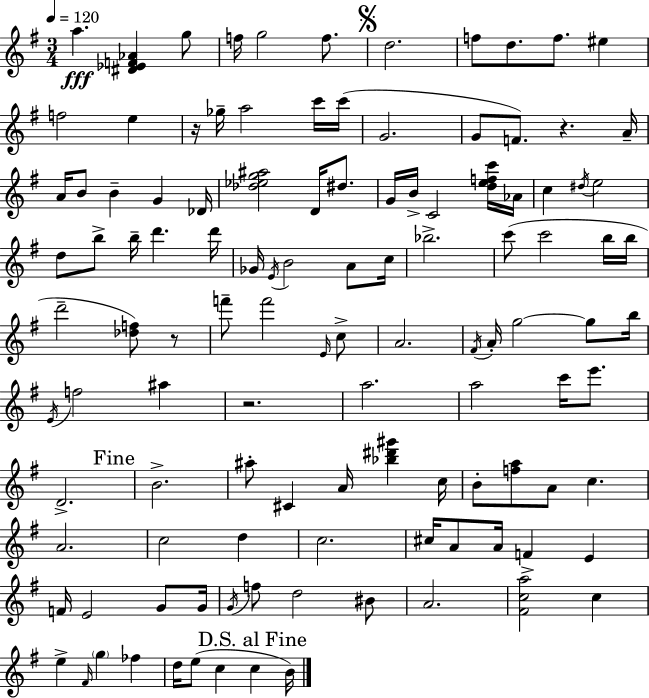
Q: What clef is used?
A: treble